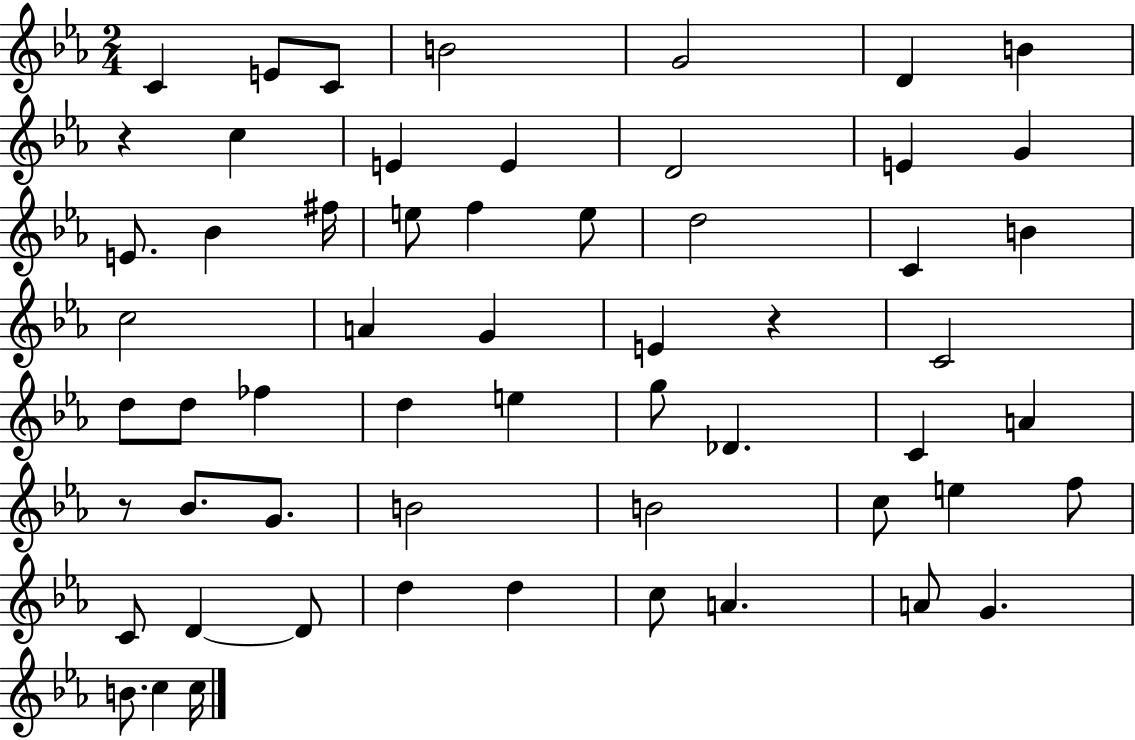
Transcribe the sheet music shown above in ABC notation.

X:1
T:
M:2/4
L:1/8
K:Eb
C2 =E C | =B4 | G4 | D2 =B2 |
z2 c2 | =E2 =E2 | D4 | =E2 G2 |
=E3/2 B2 ^f/2 | =e f2 =e | d4 | C2 =B2 |
c4 | =A2 G2 | =E2 z2 | C4 |
d d _f2 | d2 =e2 | g _D3 | C2 =A2 |
z B3/2 G3/2 | =B4 | =B4 | c =e2 f |
C D2- D | d2 d2 | c =A3 | =A G3 |
=B3/2 c2 c/2 |]